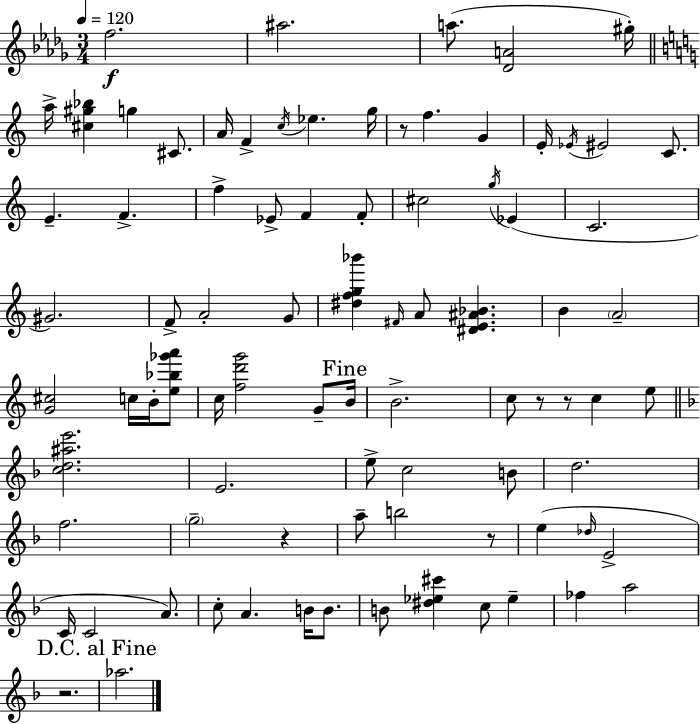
{
  \clef treble
  \numericTimeSignature
  \time 3/4
  \key bes \minor
  \tempo 4 = 120
  f''2.\f | ais''2. | a''8.( <des' a'>2 gis''16-.) | \bar "||" \break \key c \major a''16-> <cis'' gis'' bes''>4 g''4 cis'8. | a'16 f'4-> \acciaccatura { c''16 } ees''4. g''16 | r8 f''4. g'4 | e'16-. \acciaccatura { ees'16 } eis'2 c'8. | \break e'4.-- f'4.-> | f''4-> ees'8-> f'4 f'8-. | cis''2 \acciaccatura { g''16 }( ees'4 | c'2. | \break gis'2.) | f'8-> a'2-. g'8 | <dis'' f'' g'' bes'''>4 \grace { fis'16 } a'8 <dis' e' ais' bes'>4. | b'4 \parenthesize a'2-- | \break <g' cis''>2 c''16 b'16-. <e'' bes'' ges''' a'''>8 | c''16 <f'' d''' g'''>2 g'8-- b'16 | \once \override Score.RehearsalMark.break-visibility = #begin-of-line-invisible \once \override Score.RehearsalMark.self-alignment-X = #RIGHT \mark "Fine" b'2.-> | c''8 r8 r8 c''4 e''8 | \break \bar "||" \break \key f \major <c'' d'' ais'' e'''>2. | e'2. | e''8-> c''2 b'8 | d''2. | \break f''2. | \parenthesize g''2-- r4 | a''8-- b''2 r8 | e''4( \grace { des''16 } e'2-> | \break c'16 c'2 a'8.) | c''8-. a'4. b'16 b'8. | b'8 <dis'' ees'' cis'''>4 c''8 ees''4-- | fes''4 a''2 | \break r2. | aes''2. | \once \override Score.RehearsalMark.break-visibility = #begin-of-line-invisible \once \override Score.RehearsalMark.self-alignment-X = #RIGHT \mark "D.C. al Fine" \bar "|."
}